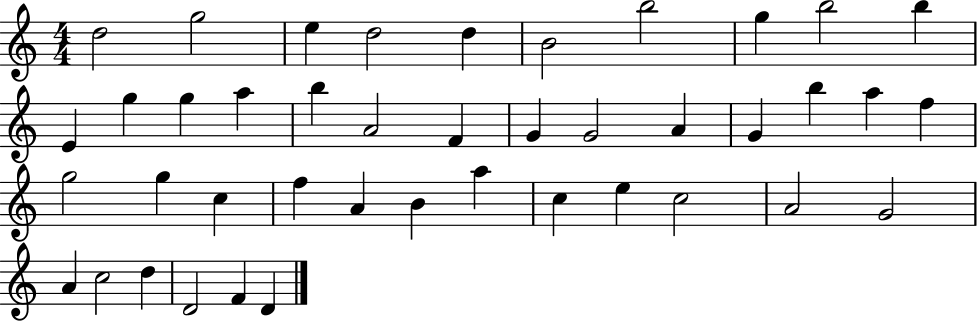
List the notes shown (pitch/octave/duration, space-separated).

D5/h G5/h E5/q D5/h D5/q B4/h B5/h G5/q B5/h B5/q E4/q G5/q G5/q A5/q B5/q A4/h F4/q G4/q G4/h A4/q G4/q B5/q A5/q F5/q G5/h G5/q C5/q F5/q A4/q B4/q A5/q C5/q E5/q C5/h A4/h G4/h A4/q C5/h D5/q D4/h F4/q D4/q